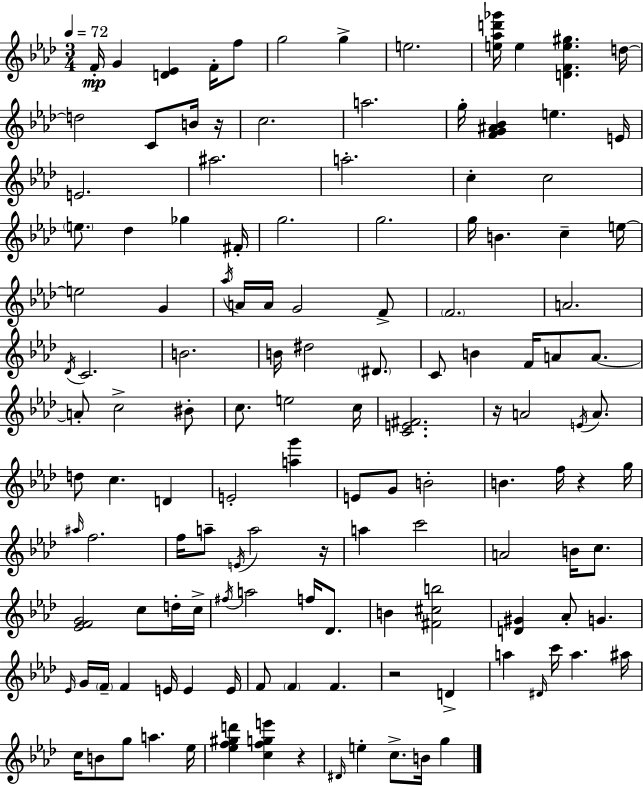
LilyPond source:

{
  \clef treble
  \numericTimeSignature
  \time 3/4
  \key f \minor
  \tempo 4 = 72
  f'16-.\mp g'4 <d' ees'>4 f'16-. f''8 | g''2 g''4-> | e''2. | <e'' aes'' d''' ges'''>16 e''4 <d' f' e'' gis''>4. d''16~ | \break d''2 c'8 b'16 r16 | c''2. | a''2. | g''16-. <f' g' ais' bes'>4 e''4. e'16 | \break e'2. | ais''2. | a''2.-. | c''4-. c''2 | \break \parenthesize e''8. des''4 ges''4 fis'16-. | g''2. | g''2. | g''16 b'4. c''4-- e''16~ | \break e''2 g'4 | \acciaccatura { aes''16 } a'16 a'16 g'2 f'8-> | \parenthesize f'2. | a'2. | \break \acciaccatura { des'16 } c'2. | b'2. | b'16 dis''2 \parenthesize dis'8. | c'8 b'4 f'16 a'8 a'8.~ | \break a'8-. c''2-> bis'8-. | c''8. e''2 c''16 | <c' e' fis'>2. | r16 a'2 \acciaccatura { e'16 } a'8. | \break d''8 c''4. d'4 | e'2-. <a'' g'''>4 | e'8 g'8 b'2-. | b'4. f''16 r4 g''16 | \break \grace { ais''16 } f''2. | f''16 a''8-- \acciaccatura { e'16 } a''2 r16 | a''4 c'''2 | a'2 b'16 c''8. | \break <ees' f' g'>2 c''8 d''16-. c''16-> | \acciaccatura { fis''16 } a''2 f''16 des'8. | b'4 <fis' cis'' b''>2 | <d' gis'>4 aes'8-. g'4. | \break \grace { ees'16 } g'16 \parenthesize f'16-- f'4 e'16 e'4 e'16 | f'8 \parenthesize f'4 f'4. | r2 d'4-> | a''4 \grace { dis'16 } c'''16 a''4. ais''16 | \break c''16 b'8 g''8 a''4. ees''16 | <ees'' f'' gis'' d'''>4 <c'' f'' g'' e'''>4 r4 | \grace { dis'16 } e''4-. c''8.-> b'16 g''4 | \bar "|."
}